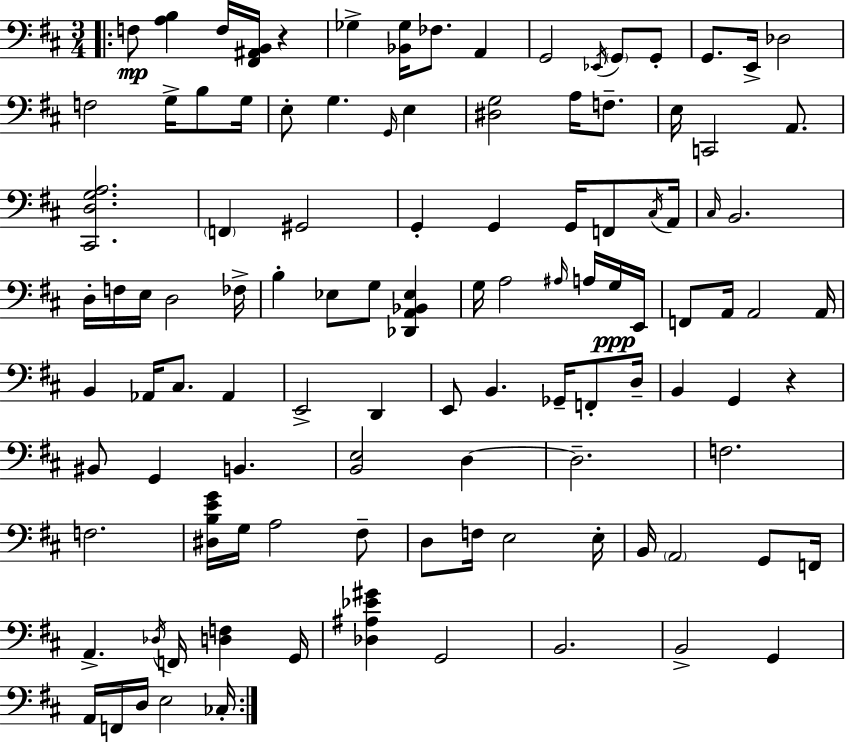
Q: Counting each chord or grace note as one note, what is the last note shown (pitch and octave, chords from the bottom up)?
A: Cb3